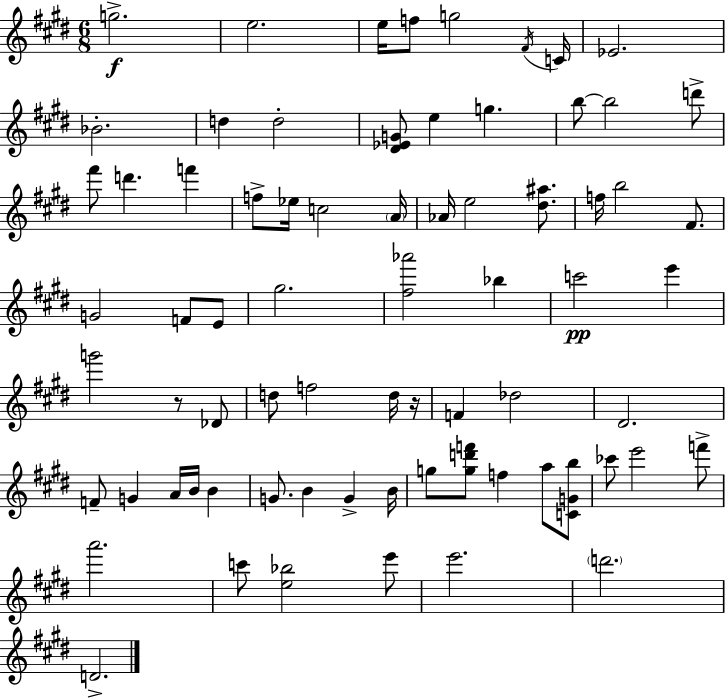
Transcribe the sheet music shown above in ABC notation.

X:1
T:
M:6/8
L:1/8
K:E
!f!!accent!=g6 | e6 | e/2 =f =g4 {/^F/2} =C/2 | _E6 |
._B6 | =d2 .=d4 | [D_E=G] =e2 =g3 | b- b4 !accent!=d' |
f' =d'3 =f'2 | !accent!=f _e/2 =c4 A/2 | _A/2 e4 [d^a]3/2 | =f/2 b4 ^F3/2 |
=G4 =F E | g6 | [f_a']4 _b2 | !pp!=c'4 e'2 |
=g'4 z _D | =d =f4 =d/2 z/2 | =F2 _d4 | D6 |
!tenuto!=F =G2 A/2 B/2 B2 | =G3/2 B2 !accent!=G2 B/2 | =g [=g=d'=f'] =f2 a [=C=Gb] | _c' e'4 !accent!=f' |
a'6 | =c' [e_b]4 e' | e'6 | =d'6 |
!accent!=D6 |]